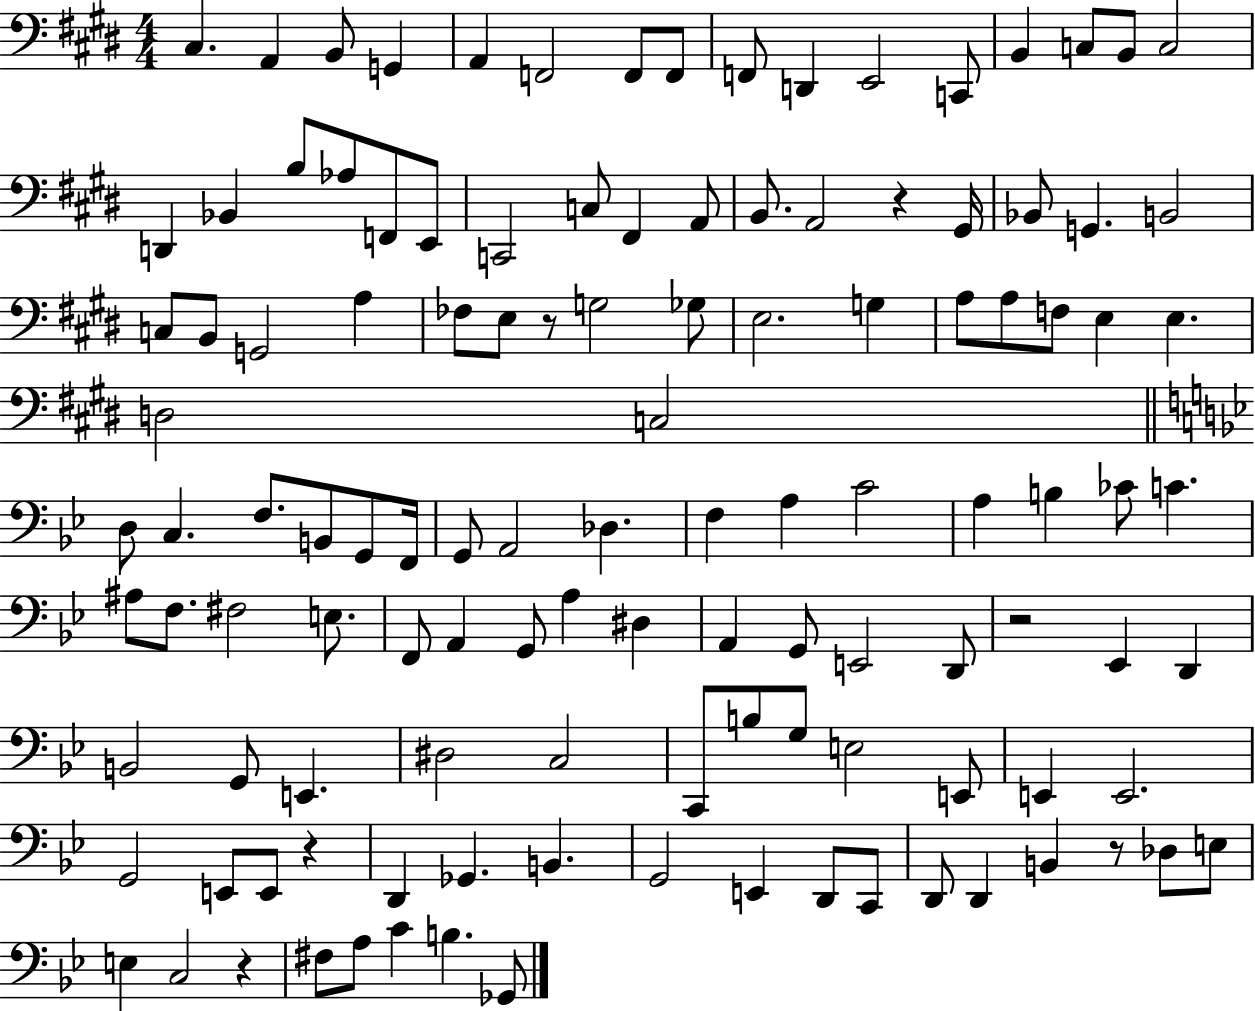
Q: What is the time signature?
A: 4/4